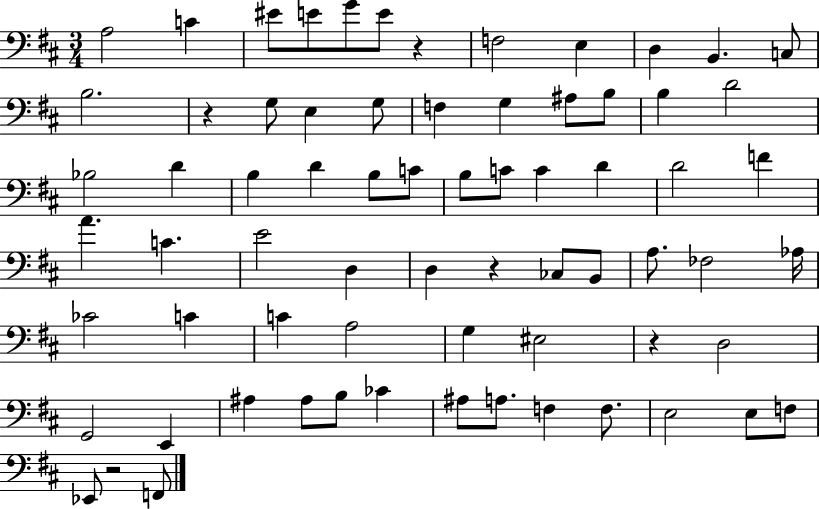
{
  \clef bass
  \numericTimeSignature
  \time 3/4
  \key d \major
  a2 c'4 | eis'8 e'8 g'8 e'8 r4 | f2 e4 | d4 b,4. c8 | \break b2. | r4 g8 e4 g8 | f4 g4 ais8 b8 | b4 d'2 | \break bes2 d'4 | b4 d'4 b8 c'8 | b8 c'8 c'4 d'4 | d'2 f'4 | \break a'4. c'4. | e'2 d4 | d4 r4 ces8 b,8 | a8. fes2 aes16 | \break ces'2 c'4 | c'4 a2 | g4 eis2 | r4 d2 | \break g,2 e,4 | ais4 ais8 b8 ces'4 | ais8 a8. f4 f8. | e2 e8 f8 | \break ees,8 r2 f,8 | \bar "|."
}